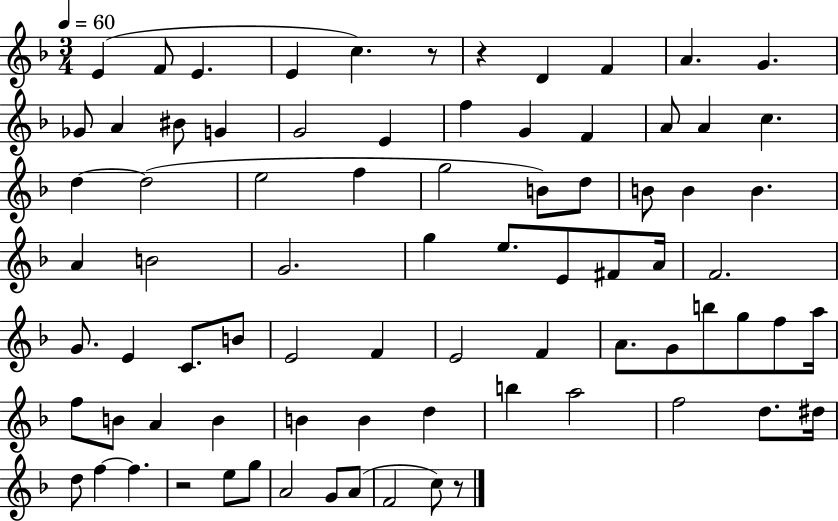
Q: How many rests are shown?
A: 4